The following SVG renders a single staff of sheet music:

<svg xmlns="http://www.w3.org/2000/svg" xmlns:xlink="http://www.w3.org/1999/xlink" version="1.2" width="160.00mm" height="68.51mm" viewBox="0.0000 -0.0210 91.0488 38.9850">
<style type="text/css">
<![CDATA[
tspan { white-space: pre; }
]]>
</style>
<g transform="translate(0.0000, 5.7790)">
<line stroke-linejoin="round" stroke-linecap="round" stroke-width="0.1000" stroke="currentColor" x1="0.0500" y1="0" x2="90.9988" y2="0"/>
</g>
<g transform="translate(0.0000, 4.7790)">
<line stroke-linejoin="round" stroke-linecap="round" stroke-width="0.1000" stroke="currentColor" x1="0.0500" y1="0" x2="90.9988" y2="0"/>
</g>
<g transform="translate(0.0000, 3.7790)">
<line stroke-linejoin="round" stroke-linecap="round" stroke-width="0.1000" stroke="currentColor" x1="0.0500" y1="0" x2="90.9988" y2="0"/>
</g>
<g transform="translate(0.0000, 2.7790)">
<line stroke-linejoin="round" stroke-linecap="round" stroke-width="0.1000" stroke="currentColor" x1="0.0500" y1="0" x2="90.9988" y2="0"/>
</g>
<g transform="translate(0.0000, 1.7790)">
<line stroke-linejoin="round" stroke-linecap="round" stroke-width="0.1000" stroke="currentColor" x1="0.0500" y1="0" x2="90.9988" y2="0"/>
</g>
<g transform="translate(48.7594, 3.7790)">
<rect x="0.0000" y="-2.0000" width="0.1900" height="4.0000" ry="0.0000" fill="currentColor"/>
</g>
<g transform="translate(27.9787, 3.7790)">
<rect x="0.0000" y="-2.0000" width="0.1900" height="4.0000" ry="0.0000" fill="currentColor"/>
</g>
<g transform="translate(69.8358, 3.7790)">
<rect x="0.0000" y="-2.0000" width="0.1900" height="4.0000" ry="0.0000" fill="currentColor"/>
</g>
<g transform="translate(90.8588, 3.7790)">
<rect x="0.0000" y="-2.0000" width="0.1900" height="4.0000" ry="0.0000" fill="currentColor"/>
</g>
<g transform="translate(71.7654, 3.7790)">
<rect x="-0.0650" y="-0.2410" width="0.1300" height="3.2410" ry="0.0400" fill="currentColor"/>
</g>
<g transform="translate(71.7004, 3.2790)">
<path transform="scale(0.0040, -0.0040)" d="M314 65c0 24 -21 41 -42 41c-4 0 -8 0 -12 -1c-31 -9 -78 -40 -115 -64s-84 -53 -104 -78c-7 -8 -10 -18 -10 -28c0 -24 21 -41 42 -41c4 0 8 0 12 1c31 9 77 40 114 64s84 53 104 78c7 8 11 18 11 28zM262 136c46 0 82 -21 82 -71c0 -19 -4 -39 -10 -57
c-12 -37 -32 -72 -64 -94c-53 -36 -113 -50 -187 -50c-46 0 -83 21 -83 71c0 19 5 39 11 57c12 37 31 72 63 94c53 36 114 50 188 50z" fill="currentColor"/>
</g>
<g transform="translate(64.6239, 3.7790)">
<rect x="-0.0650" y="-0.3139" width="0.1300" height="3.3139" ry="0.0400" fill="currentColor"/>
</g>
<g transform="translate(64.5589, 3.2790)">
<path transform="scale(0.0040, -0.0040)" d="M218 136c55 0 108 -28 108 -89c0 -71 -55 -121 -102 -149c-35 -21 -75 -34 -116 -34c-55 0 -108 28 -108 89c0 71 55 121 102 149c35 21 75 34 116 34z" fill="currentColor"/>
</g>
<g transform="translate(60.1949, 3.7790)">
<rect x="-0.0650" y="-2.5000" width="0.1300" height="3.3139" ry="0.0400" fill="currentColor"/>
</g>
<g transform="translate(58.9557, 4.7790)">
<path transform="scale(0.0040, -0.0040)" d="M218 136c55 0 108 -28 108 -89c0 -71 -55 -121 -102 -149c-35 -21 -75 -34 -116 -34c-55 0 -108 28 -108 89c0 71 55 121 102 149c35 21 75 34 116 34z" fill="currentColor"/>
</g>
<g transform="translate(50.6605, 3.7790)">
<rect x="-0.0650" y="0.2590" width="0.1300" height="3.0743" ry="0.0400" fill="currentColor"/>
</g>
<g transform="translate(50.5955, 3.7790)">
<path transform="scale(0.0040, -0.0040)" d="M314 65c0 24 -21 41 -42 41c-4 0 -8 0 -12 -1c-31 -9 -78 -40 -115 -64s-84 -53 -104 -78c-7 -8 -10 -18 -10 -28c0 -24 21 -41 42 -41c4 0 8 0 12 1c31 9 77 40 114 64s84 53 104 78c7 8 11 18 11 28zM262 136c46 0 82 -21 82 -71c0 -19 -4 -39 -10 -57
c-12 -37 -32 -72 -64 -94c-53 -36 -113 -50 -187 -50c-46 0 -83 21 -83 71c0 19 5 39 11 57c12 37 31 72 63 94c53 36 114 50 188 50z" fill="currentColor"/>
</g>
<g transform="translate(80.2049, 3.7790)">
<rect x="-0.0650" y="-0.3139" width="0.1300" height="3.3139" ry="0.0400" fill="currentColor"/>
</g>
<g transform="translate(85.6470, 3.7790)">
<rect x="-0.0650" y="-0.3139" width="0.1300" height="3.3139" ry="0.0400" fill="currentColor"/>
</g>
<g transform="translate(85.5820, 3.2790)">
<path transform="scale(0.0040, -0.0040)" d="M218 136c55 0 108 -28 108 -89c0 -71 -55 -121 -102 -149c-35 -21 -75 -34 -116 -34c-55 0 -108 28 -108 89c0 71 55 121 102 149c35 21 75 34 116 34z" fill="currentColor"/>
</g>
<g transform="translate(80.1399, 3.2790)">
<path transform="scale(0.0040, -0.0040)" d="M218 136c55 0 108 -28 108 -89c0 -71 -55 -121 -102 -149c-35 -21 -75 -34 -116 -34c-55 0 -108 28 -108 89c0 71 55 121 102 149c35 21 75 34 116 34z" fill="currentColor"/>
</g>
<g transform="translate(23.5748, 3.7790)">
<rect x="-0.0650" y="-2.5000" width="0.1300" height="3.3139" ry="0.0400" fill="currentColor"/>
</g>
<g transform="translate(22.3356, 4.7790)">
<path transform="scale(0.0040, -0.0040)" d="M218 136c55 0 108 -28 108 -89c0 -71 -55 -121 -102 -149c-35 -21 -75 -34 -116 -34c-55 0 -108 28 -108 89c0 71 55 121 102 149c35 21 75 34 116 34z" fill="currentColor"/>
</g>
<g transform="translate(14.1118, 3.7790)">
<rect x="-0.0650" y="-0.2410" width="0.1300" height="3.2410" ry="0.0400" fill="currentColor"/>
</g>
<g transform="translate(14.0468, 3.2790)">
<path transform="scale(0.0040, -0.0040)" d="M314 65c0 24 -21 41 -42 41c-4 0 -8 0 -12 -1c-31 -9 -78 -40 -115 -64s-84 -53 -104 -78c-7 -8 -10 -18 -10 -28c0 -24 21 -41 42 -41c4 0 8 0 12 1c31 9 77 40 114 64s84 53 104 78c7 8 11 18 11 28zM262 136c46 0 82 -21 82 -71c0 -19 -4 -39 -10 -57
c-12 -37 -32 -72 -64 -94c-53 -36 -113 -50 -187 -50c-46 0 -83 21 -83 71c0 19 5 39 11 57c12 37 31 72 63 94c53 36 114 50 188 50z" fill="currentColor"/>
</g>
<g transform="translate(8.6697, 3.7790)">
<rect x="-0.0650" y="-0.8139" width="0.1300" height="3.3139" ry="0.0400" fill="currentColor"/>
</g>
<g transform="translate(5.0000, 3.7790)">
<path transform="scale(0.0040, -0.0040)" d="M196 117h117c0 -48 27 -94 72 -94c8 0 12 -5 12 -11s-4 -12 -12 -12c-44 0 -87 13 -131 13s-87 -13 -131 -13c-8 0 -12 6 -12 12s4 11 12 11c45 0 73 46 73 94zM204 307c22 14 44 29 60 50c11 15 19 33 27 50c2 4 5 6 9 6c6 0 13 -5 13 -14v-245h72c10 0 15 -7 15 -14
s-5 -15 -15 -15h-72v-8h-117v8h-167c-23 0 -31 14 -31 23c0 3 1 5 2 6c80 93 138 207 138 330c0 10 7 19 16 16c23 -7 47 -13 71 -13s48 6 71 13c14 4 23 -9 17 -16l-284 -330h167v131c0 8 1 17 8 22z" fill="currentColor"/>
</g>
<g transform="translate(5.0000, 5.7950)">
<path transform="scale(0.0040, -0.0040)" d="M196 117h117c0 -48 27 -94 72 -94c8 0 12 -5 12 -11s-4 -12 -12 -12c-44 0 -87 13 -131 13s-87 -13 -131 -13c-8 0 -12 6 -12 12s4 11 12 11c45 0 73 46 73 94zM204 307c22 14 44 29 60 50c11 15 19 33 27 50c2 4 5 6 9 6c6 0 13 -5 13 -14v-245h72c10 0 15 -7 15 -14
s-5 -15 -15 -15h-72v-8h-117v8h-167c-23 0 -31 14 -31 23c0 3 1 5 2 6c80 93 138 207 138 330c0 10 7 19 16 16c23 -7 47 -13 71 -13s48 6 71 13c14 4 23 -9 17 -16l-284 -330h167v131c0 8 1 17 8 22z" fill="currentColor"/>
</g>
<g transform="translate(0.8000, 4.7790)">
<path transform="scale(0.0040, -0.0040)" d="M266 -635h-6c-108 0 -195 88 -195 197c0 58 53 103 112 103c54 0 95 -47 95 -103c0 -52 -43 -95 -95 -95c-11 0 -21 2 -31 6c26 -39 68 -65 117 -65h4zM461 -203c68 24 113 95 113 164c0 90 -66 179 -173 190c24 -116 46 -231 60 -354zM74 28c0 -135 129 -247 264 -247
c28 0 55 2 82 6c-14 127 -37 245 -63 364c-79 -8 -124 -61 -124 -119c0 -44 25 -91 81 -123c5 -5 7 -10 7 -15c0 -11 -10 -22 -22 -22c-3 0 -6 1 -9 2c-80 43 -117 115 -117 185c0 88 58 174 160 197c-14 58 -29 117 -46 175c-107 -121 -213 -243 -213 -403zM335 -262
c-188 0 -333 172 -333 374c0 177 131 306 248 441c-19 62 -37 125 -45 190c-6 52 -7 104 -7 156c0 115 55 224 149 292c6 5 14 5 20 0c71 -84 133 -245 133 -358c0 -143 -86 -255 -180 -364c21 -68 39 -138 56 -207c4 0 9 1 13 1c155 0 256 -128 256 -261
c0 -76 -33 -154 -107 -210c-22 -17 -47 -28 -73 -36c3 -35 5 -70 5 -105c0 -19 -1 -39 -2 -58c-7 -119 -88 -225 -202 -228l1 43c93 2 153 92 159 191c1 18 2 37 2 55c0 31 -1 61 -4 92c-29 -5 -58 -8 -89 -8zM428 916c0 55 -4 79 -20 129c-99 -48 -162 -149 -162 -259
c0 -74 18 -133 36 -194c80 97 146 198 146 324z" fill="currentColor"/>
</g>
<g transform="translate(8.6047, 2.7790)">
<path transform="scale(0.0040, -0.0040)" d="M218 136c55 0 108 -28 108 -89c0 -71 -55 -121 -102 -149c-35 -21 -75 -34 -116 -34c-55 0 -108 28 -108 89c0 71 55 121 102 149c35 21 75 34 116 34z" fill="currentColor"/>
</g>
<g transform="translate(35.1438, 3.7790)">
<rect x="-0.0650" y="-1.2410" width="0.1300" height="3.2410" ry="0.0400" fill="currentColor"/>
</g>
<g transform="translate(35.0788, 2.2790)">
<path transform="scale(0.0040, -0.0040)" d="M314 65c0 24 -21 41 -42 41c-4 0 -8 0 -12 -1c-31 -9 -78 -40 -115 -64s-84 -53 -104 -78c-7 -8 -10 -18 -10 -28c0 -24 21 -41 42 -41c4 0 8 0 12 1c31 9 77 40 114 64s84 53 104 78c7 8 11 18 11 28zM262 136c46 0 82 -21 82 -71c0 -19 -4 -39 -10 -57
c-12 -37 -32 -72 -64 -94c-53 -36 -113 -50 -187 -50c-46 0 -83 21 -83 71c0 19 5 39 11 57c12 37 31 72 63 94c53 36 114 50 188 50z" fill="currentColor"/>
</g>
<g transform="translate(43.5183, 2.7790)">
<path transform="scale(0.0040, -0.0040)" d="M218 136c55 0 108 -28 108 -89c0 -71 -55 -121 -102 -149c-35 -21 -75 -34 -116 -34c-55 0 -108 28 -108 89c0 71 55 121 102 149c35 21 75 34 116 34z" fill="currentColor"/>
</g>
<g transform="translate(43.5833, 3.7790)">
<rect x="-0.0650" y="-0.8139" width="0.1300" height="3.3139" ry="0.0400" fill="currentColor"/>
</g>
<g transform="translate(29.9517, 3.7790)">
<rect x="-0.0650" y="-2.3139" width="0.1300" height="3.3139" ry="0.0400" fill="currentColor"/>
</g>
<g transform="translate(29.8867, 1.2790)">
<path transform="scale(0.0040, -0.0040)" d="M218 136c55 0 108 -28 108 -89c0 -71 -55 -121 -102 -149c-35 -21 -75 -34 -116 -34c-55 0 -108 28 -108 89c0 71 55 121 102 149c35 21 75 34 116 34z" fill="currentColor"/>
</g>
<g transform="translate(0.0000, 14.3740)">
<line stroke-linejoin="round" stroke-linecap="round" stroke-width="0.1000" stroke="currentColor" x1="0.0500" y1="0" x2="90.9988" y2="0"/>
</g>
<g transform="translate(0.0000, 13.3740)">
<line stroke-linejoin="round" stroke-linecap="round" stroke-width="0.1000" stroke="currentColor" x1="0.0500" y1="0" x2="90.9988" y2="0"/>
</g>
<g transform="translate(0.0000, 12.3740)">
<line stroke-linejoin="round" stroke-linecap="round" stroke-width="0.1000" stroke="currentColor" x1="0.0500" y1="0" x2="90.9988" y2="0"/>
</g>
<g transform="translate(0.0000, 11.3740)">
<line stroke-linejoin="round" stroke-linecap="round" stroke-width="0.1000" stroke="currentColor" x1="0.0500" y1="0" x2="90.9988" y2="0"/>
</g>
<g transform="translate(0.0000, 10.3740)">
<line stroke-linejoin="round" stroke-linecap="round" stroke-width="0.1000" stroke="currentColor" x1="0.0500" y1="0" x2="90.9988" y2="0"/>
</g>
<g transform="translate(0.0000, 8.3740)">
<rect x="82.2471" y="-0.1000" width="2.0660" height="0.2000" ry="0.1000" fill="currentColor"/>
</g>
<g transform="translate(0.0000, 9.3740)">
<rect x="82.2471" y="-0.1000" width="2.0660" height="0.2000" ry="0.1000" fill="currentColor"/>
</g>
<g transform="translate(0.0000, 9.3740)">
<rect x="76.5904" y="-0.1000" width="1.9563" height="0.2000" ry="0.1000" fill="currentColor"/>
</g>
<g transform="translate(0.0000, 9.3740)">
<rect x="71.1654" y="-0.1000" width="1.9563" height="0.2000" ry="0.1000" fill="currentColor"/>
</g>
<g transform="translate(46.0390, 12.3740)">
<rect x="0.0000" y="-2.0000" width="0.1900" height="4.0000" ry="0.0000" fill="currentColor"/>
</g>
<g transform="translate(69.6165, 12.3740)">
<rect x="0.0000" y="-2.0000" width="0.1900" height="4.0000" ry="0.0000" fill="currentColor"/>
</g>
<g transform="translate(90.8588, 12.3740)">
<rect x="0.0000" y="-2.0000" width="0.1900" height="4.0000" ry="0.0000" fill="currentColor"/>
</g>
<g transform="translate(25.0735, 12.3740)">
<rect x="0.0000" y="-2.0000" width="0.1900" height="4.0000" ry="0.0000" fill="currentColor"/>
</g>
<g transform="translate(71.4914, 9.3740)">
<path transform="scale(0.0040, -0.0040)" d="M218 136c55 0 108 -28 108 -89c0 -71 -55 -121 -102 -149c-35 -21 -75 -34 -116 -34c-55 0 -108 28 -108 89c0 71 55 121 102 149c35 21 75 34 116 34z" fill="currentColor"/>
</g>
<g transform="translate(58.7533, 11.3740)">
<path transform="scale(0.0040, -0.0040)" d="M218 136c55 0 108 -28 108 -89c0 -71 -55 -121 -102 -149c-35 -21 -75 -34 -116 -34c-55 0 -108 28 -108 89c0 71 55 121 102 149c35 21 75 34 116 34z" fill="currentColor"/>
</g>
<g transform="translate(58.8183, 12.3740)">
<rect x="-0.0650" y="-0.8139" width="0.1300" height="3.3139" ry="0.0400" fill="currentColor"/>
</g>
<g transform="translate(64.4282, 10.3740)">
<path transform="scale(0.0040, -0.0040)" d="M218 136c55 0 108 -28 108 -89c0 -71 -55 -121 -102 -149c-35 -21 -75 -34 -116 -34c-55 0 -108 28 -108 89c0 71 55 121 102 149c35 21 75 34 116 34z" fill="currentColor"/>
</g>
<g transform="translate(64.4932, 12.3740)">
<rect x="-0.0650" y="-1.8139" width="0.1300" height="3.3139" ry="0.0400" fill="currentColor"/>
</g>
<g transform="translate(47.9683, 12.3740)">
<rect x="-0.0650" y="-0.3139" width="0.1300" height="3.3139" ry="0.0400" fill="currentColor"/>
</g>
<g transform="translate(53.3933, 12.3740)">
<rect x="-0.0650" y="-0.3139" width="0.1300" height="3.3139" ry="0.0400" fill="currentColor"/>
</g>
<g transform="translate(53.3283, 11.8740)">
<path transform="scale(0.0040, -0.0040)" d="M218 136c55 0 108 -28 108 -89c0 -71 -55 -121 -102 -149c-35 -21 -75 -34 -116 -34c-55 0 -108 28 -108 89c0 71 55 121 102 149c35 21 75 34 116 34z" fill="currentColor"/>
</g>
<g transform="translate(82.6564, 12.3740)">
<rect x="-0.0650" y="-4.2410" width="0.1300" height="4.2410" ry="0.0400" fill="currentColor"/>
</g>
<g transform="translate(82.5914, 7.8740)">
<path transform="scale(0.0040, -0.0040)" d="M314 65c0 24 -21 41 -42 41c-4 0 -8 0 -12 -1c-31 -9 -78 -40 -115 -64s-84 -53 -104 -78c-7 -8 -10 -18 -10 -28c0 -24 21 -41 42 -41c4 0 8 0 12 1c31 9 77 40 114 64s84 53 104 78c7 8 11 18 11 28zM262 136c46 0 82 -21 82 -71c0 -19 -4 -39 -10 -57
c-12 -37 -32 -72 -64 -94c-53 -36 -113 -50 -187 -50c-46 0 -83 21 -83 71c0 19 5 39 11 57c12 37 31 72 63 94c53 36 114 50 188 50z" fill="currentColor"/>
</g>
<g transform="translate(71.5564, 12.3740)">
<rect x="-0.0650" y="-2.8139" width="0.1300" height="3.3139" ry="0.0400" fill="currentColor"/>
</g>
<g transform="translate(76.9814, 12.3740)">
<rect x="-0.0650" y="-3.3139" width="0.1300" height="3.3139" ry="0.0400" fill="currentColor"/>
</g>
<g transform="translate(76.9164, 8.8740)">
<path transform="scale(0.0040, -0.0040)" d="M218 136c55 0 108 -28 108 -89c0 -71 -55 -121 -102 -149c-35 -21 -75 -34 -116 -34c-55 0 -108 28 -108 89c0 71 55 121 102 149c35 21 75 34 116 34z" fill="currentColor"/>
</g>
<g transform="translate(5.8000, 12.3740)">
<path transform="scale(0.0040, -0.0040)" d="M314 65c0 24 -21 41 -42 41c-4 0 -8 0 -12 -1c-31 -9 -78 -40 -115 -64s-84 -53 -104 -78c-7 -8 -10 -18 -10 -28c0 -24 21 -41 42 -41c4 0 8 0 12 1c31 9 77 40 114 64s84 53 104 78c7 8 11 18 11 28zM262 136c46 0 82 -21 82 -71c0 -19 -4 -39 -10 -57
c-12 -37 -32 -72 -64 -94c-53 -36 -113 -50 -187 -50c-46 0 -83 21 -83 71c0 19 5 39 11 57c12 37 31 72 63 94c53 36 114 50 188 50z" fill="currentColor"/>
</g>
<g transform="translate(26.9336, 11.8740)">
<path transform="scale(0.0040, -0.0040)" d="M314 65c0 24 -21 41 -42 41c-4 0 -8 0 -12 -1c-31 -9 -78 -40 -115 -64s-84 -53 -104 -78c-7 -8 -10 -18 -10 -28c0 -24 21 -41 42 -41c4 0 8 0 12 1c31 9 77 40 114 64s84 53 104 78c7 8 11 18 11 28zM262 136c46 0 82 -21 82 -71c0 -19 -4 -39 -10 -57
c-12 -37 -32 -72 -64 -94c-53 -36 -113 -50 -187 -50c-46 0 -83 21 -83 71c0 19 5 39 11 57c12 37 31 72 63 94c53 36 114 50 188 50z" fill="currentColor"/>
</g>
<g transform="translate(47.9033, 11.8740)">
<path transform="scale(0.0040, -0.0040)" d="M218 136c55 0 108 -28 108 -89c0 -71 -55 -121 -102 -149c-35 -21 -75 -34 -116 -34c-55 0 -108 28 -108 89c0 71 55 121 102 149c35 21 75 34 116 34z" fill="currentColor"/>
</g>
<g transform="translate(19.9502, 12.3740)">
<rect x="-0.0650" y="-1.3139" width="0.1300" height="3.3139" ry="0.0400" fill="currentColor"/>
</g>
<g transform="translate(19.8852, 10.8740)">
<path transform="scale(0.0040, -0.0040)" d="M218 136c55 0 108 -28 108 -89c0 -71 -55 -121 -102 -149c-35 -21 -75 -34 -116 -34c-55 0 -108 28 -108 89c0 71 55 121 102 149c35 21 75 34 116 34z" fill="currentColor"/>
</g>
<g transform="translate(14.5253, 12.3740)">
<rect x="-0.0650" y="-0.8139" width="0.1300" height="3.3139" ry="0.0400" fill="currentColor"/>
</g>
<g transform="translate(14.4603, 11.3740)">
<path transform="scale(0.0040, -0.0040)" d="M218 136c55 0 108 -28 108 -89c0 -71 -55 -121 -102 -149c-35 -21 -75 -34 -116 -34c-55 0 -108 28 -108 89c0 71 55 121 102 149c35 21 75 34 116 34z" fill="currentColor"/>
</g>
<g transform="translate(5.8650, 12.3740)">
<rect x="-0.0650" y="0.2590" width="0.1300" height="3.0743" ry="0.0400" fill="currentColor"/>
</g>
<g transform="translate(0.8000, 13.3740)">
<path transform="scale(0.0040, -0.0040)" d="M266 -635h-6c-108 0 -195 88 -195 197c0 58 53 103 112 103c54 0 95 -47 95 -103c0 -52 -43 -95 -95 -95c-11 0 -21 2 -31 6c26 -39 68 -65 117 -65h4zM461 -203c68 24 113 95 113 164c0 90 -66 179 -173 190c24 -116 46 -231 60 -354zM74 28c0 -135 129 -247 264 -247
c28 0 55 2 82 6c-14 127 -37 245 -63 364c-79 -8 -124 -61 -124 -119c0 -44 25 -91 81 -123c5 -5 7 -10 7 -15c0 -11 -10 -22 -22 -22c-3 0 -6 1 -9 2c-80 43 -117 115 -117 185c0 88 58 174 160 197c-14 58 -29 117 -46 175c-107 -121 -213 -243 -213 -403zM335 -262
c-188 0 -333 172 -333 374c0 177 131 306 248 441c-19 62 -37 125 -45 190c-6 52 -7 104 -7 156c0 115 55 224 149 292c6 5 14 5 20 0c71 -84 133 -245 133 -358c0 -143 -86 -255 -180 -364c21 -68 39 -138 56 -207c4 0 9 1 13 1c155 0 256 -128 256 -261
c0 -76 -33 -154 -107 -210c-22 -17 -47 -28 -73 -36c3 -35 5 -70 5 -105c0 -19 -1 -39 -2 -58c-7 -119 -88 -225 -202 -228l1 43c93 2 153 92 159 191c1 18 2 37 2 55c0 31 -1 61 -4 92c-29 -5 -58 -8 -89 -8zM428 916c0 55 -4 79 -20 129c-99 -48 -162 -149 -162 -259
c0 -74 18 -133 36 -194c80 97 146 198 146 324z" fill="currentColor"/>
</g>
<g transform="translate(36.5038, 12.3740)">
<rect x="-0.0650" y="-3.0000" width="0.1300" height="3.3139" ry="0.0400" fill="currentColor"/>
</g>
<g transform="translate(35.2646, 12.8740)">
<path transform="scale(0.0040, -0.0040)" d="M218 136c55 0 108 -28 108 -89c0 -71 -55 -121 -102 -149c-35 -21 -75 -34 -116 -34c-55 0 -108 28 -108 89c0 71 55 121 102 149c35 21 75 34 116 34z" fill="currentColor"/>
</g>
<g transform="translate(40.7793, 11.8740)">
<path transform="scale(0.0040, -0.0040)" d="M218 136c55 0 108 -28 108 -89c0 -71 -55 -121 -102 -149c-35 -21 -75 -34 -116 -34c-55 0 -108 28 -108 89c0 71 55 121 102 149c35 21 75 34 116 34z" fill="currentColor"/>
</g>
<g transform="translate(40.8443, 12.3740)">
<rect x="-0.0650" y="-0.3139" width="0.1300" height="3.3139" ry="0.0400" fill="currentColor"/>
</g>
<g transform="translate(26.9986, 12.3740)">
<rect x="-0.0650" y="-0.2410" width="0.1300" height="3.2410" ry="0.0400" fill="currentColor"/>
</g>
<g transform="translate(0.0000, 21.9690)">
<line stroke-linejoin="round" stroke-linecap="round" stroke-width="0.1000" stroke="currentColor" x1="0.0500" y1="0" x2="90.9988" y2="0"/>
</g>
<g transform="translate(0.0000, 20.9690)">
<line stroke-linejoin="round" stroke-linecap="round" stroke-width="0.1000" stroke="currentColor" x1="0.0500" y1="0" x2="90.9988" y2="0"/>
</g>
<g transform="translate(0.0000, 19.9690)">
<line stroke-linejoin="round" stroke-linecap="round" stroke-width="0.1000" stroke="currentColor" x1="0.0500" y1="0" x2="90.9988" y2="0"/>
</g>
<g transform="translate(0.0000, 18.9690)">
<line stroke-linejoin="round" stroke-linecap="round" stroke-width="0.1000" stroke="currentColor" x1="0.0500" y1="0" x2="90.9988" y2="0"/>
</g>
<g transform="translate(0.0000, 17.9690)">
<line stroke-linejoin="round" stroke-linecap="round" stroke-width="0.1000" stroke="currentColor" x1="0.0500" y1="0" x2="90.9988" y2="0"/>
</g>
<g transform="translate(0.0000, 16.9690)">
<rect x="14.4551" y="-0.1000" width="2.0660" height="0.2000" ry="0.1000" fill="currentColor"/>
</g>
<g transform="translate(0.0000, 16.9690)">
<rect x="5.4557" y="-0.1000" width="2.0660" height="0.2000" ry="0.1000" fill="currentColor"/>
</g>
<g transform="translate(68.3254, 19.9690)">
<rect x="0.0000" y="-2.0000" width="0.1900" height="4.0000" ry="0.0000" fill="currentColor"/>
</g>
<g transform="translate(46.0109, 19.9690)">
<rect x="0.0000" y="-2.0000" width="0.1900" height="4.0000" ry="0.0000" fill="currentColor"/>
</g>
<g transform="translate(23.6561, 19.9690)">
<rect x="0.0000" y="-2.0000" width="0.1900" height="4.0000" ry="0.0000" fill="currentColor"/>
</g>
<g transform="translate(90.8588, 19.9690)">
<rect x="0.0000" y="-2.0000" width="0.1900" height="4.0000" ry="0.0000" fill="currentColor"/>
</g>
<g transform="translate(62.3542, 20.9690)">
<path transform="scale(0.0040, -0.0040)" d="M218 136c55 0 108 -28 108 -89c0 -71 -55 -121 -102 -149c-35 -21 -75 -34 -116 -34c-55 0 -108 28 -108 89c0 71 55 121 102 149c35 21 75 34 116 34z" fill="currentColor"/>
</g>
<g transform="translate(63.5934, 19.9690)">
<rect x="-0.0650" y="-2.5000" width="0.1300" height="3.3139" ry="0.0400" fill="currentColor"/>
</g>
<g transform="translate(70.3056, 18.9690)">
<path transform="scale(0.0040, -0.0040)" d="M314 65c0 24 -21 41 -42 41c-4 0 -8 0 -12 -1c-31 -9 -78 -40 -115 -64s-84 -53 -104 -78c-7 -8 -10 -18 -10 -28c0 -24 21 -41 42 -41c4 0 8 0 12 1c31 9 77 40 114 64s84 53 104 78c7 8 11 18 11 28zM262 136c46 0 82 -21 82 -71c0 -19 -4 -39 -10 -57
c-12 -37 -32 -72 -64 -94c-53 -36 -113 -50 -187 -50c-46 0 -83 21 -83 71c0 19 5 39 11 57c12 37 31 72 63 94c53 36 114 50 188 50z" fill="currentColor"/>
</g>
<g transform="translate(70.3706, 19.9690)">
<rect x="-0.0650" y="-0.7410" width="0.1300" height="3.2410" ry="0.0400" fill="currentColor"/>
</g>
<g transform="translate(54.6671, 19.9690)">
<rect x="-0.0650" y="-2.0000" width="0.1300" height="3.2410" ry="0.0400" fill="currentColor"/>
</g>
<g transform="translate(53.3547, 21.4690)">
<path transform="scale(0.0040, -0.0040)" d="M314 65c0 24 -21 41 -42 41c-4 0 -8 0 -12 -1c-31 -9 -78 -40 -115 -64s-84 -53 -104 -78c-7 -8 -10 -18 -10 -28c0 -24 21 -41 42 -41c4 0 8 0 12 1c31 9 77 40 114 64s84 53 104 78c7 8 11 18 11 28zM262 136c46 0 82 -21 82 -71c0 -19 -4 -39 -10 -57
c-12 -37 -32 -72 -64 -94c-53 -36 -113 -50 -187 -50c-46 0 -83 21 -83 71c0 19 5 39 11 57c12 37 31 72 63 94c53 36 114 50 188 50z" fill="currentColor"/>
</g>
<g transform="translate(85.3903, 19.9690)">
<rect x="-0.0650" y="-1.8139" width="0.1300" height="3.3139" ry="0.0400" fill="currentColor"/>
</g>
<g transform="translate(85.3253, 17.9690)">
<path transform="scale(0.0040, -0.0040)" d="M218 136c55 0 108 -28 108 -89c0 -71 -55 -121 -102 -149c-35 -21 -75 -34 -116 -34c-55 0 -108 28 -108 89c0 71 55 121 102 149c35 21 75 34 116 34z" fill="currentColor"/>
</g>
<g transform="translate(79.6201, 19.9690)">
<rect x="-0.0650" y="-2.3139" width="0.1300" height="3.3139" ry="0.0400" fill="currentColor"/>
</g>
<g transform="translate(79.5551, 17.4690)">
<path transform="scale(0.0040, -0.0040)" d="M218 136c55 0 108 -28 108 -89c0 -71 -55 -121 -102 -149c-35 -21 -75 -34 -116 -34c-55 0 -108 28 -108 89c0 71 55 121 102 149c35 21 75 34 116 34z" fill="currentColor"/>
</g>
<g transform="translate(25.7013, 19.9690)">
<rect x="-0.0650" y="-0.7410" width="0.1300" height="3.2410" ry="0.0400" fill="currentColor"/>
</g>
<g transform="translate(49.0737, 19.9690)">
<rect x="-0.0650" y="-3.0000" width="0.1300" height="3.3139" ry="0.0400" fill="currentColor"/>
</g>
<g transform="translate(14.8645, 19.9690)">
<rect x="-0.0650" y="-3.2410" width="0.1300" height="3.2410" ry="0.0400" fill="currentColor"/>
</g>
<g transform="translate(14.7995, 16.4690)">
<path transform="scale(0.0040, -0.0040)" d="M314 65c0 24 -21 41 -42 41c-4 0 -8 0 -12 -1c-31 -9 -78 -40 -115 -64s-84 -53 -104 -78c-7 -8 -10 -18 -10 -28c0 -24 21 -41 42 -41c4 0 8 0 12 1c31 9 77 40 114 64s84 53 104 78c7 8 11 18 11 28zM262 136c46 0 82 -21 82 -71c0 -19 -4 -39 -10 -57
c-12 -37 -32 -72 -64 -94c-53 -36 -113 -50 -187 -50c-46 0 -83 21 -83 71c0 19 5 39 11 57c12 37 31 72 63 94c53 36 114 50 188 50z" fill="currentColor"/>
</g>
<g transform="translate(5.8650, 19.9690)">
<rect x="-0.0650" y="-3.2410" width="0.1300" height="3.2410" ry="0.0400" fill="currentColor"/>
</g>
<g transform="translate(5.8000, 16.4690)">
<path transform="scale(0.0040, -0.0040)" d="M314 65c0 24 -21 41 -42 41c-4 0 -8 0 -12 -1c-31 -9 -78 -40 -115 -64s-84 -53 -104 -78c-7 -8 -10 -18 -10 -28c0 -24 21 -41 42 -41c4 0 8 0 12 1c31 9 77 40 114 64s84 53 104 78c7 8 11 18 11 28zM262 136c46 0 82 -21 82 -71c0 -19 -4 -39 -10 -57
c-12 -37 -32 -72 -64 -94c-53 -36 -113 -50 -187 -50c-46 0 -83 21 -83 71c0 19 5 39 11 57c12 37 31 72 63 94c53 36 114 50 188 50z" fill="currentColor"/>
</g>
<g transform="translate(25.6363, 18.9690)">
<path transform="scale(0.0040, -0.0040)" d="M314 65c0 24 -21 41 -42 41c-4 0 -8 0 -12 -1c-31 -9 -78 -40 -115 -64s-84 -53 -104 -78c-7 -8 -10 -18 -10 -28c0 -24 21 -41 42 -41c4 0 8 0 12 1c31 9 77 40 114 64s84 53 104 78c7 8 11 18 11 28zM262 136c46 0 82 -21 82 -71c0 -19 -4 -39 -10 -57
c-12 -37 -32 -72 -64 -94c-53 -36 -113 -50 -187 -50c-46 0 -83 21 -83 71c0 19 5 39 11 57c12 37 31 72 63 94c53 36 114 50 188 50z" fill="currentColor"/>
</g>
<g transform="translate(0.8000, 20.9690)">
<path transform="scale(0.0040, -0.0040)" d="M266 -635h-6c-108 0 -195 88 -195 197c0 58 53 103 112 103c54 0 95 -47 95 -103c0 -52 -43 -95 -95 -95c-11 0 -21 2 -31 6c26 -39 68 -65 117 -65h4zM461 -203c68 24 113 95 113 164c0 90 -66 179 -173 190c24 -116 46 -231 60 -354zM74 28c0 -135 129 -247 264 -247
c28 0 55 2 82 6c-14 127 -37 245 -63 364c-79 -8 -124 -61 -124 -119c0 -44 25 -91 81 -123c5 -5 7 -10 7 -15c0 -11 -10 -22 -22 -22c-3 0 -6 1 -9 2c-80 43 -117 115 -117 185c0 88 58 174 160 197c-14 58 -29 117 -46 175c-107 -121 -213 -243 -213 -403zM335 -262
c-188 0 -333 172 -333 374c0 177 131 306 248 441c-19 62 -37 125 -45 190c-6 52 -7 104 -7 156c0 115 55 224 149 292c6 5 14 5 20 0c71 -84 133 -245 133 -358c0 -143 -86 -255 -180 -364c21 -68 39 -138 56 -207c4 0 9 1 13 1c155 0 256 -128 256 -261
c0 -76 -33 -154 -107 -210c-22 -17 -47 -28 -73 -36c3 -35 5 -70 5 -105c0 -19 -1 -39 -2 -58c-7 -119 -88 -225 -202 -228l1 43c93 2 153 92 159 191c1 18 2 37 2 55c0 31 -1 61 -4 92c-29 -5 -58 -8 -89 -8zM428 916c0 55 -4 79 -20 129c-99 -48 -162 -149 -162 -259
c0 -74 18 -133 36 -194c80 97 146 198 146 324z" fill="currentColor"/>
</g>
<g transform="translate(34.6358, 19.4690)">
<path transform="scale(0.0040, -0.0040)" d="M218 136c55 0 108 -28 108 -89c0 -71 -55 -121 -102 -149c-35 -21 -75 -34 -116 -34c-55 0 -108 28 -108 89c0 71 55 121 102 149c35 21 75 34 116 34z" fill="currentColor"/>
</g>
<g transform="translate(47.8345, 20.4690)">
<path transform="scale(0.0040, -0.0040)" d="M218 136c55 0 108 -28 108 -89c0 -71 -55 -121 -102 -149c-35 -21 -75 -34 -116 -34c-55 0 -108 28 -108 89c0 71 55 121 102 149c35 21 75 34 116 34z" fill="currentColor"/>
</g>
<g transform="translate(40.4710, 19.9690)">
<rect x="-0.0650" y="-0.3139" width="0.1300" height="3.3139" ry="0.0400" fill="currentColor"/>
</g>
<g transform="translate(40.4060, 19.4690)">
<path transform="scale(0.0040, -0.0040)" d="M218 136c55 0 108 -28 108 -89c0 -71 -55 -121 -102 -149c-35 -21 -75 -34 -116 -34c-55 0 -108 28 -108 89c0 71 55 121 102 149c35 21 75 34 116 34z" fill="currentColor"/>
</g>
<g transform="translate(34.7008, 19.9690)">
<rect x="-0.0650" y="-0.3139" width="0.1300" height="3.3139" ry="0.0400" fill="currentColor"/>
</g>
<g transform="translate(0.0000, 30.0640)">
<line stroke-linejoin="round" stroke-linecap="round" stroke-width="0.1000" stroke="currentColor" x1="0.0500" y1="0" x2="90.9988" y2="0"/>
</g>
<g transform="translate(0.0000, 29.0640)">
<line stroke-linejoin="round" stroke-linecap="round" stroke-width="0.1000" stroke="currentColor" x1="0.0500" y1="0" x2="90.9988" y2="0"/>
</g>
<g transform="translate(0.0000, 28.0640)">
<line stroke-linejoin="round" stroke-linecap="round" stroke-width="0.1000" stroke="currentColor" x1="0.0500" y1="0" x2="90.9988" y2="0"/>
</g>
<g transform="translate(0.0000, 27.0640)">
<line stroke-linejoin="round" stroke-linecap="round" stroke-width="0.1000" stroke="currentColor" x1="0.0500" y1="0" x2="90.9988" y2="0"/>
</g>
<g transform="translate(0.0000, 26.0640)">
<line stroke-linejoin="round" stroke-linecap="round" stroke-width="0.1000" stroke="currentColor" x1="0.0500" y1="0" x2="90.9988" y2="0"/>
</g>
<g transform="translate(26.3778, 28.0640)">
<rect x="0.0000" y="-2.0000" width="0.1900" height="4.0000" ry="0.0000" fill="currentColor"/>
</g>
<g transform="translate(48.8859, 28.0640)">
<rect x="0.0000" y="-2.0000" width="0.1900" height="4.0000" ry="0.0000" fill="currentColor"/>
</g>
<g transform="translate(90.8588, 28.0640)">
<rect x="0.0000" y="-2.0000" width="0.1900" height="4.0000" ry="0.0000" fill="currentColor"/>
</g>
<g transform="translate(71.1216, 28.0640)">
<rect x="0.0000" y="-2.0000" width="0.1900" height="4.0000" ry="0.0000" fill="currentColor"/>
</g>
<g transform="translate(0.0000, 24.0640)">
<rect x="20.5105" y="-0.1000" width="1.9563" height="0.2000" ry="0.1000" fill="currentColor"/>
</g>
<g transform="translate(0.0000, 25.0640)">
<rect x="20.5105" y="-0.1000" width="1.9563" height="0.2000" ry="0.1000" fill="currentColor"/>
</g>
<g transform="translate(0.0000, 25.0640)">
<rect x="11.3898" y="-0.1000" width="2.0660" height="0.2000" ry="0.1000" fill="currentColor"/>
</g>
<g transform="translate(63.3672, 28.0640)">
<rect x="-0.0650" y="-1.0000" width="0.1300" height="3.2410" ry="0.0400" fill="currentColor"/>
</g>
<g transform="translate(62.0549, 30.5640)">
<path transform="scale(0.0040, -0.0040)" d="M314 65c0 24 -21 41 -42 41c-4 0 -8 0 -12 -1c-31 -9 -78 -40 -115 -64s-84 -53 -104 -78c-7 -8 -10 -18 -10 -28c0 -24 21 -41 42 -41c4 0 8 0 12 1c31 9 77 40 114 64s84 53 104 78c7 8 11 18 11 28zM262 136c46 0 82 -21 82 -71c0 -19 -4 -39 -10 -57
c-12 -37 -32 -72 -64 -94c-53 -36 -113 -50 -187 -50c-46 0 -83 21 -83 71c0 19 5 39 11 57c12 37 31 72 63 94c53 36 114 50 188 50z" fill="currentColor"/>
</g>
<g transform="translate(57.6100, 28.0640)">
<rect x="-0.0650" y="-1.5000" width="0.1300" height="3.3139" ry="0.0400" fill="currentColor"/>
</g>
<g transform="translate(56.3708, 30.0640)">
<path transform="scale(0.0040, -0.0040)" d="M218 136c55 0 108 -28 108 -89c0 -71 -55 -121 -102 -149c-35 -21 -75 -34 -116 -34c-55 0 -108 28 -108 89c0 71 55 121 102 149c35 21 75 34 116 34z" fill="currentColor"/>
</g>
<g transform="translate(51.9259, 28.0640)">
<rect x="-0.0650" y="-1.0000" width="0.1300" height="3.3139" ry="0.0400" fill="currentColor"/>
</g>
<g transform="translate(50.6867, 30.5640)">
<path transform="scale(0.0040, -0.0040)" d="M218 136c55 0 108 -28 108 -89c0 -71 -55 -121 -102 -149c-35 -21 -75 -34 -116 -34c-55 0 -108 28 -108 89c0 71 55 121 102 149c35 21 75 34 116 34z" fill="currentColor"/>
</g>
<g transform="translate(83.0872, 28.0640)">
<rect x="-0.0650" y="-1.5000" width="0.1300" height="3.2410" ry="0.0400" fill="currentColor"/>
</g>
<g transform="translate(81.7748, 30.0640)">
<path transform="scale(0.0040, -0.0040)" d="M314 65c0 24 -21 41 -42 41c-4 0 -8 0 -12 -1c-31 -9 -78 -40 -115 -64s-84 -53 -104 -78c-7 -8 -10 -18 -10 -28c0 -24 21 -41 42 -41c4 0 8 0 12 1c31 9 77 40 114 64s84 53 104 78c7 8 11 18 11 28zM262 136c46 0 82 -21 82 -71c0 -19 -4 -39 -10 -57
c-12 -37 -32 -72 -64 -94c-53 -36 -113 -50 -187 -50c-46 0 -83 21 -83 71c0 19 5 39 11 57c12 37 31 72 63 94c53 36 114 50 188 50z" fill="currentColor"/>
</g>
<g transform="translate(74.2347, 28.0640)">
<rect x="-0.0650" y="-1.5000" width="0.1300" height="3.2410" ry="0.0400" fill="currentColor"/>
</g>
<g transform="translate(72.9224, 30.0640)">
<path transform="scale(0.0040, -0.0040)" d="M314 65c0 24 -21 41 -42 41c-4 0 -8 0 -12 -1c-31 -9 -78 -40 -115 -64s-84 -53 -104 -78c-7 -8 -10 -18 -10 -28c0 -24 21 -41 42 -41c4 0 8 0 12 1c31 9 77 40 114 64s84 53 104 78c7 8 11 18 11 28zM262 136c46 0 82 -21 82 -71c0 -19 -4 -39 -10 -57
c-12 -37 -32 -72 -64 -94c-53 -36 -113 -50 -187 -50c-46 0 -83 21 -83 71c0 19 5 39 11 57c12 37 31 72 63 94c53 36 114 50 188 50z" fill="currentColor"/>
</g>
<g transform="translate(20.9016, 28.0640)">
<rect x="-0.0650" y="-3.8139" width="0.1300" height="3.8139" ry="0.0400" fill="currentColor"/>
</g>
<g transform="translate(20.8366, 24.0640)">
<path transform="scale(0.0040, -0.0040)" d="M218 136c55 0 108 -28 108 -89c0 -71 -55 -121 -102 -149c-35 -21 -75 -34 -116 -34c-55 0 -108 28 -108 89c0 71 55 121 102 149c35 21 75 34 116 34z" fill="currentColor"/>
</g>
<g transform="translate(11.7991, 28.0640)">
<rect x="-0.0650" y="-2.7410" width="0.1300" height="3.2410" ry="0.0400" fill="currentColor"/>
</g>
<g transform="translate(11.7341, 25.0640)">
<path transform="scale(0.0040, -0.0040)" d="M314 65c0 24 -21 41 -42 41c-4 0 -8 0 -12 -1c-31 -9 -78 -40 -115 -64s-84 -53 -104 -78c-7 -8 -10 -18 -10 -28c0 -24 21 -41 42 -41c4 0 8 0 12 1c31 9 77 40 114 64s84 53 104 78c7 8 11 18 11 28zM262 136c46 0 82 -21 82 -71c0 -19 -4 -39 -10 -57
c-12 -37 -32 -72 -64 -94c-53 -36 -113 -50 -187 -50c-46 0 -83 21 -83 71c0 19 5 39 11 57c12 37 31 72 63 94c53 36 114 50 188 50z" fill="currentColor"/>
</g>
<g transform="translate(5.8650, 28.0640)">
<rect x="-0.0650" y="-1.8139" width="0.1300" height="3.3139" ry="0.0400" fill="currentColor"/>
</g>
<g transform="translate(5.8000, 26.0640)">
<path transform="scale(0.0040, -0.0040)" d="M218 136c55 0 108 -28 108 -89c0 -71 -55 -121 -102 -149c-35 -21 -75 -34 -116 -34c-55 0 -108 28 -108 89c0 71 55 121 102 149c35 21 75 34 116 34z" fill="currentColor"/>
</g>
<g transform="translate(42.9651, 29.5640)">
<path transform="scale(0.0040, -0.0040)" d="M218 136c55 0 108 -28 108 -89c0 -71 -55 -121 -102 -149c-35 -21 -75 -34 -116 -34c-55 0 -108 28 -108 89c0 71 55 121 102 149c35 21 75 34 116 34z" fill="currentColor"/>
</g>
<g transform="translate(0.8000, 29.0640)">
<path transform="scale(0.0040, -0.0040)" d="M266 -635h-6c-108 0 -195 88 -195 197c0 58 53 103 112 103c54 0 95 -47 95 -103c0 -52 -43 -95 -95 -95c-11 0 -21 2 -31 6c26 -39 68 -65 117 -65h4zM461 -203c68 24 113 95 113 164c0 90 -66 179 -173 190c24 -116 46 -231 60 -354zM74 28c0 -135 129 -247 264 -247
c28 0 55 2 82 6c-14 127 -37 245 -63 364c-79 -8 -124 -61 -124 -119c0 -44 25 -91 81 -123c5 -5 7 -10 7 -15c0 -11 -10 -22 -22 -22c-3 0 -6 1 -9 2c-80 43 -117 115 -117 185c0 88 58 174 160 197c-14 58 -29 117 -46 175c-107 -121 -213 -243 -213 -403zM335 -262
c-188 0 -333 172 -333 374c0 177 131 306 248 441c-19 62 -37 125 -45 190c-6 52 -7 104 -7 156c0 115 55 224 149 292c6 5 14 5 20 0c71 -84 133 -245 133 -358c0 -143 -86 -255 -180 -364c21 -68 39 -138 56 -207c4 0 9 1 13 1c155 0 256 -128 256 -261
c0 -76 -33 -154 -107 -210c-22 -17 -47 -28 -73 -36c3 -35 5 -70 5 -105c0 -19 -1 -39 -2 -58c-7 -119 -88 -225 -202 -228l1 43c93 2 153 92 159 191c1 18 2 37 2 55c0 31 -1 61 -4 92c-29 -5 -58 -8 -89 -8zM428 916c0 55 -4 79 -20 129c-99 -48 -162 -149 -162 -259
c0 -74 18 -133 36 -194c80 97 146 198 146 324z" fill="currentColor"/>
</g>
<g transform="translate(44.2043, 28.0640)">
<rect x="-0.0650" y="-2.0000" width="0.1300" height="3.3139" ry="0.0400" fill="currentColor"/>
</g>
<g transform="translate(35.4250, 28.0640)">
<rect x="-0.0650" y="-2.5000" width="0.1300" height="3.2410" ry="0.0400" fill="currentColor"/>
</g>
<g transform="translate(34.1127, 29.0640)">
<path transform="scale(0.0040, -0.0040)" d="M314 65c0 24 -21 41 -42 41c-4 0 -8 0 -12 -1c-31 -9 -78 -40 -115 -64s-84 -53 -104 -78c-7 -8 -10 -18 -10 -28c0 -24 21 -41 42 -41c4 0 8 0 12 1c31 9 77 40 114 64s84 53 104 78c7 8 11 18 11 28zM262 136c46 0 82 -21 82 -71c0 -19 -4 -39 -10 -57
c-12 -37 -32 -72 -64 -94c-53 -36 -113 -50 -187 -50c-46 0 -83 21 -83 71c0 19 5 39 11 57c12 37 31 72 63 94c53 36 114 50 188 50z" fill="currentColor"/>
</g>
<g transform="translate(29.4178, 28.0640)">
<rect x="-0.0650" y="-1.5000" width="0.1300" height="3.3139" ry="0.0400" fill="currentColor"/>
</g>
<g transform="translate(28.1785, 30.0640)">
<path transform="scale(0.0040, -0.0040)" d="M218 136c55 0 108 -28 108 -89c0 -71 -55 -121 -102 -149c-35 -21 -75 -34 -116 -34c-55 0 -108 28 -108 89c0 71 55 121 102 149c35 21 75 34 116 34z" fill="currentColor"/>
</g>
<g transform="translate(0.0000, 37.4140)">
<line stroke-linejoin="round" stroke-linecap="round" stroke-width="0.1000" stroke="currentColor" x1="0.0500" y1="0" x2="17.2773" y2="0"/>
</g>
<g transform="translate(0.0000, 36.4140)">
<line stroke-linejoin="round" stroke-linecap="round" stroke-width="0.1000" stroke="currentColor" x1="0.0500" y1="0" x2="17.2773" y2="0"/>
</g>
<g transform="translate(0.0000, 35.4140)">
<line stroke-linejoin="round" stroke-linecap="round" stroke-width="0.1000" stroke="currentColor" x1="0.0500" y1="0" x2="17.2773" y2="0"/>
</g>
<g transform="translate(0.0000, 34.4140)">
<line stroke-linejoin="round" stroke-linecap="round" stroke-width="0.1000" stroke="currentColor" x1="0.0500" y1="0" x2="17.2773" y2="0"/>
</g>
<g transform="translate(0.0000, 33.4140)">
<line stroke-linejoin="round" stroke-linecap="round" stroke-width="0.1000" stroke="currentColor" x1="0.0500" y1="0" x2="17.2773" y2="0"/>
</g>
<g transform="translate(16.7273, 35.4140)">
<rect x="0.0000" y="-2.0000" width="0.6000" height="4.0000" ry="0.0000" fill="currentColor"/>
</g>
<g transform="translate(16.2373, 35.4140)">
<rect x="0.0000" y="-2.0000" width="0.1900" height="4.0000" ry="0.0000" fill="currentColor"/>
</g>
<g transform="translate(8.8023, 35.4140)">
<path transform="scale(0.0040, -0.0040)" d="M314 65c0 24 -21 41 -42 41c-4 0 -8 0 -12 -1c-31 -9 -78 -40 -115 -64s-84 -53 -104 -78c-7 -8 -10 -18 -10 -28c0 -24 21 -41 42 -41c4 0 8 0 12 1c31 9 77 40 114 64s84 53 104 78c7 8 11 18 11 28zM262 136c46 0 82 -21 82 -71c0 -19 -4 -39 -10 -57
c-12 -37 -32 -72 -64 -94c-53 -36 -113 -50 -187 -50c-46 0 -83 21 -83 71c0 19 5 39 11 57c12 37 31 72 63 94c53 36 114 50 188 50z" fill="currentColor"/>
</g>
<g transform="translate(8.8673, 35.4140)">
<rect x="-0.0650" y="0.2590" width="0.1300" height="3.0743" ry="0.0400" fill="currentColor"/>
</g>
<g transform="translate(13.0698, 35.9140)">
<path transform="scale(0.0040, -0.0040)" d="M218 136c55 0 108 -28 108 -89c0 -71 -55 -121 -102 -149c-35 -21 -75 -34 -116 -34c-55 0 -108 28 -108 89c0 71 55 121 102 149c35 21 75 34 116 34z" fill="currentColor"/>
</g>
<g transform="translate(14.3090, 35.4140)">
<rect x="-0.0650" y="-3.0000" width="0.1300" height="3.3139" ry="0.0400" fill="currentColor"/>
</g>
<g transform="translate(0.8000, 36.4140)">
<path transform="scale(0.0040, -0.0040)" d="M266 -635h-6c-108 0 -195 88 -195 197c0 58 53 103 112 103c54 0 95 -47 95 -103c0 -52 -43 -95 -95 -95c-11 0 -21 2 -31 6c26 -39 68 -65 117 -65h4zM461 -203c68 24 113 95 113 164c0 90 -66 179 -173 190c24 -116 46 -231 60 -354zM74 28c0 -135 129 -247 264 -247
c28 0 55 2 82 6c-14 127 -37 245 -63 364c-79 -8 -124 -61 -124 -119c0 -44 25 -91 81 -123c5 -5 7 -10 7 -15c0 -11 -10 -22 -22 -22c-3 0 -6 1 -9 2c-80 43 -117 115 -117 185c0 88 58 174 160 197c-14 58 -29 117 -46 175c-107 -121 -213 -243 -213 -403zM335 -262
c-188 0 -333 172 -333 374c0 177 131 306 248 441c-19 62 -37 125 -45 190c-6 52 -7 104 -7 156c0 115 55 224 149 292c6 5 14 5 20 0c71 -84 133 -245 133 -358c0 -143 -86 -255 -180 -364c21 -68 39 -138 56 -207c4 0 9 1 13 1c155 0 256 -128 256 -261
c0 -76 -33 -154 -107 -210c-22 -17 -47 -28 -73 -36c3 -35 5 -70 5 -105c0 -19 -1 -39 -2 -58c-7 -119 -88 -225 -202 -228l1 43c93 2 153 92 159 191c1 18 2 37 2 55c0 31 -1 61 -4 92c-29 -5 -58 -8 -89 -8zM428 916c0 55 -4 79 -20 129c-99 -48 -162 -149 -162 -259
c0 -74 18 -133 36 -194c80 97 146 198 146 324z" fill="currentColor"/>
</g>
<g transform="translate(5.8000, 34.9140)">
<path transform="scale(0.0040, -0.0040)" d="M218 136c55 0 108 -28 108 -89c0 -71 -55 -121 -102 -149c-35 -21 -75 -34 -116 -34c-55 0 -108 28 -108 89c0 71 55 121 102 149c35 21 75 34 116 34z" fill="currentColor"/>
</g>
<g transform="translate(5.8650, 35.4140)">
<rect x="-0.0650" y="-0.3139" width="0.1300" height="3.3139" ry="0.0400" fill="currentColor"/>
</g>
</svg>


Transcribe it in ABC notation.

X:1
T:
M:4/4
L:1/8
K:C
d2 c4 G2 | g2 e4 d2 | B4 G2 c2 | c4 c2 c2 |
B4 d2 e2 | c4 A2 c2 | c2 c2 d2 f2 | a2 b2 d'4 |
b4 b4 | d4 c2 c2 | A2 F4 G2 | d4 g2 f2 |
f2 a4 c'2 | E2 G4 F2 | D2 E2 D4 | E4 E4 |
c2 B4 A2 |]